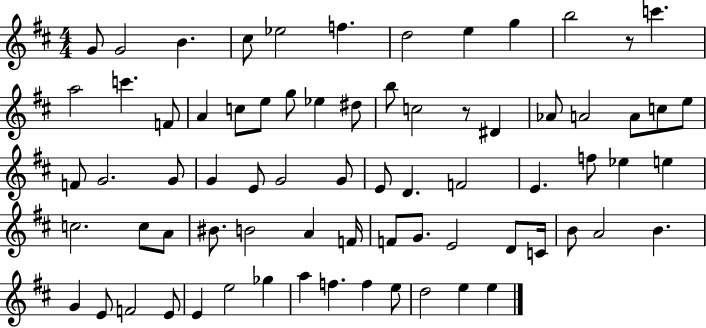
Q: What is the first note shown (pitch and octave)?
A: G4